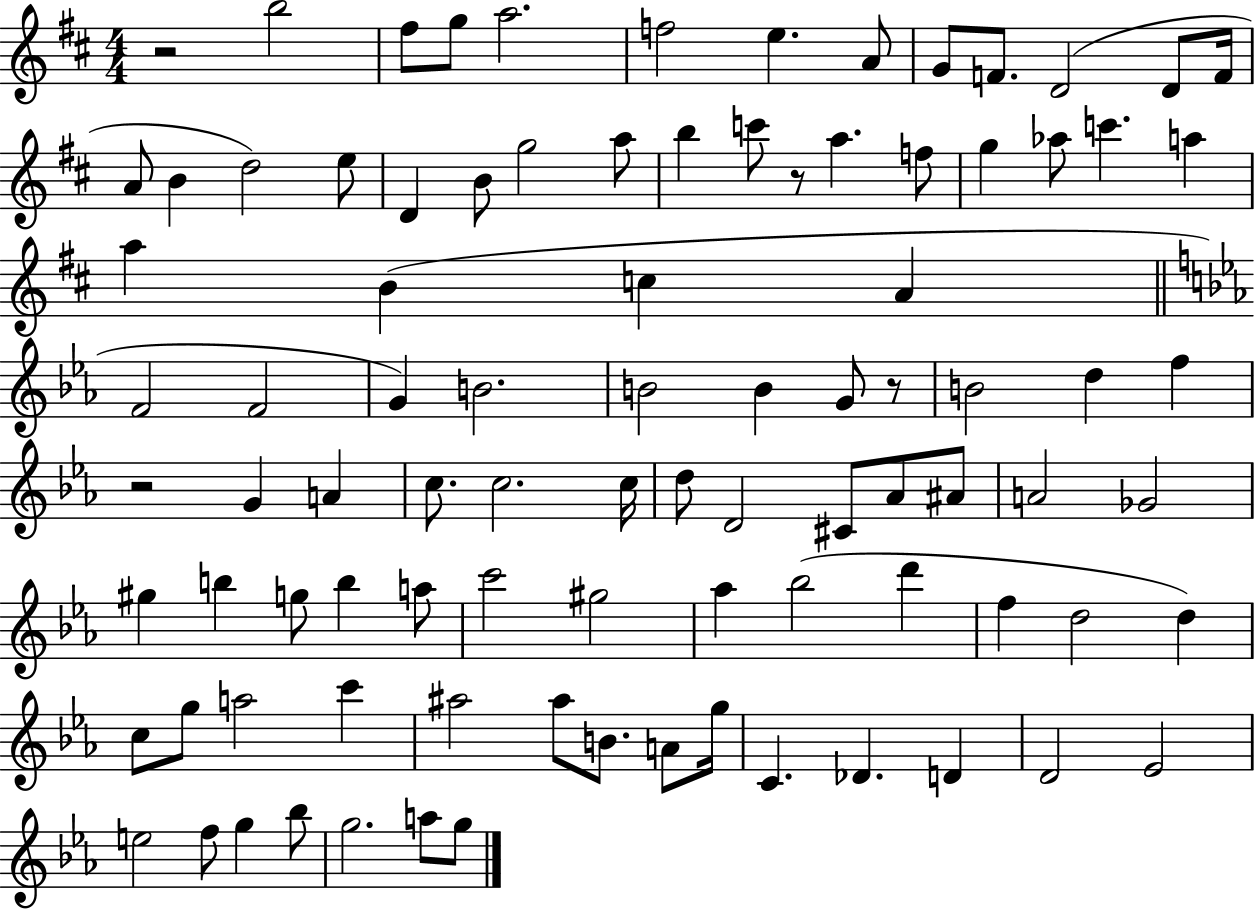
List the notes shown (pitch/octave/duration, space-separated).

R/h B5/h F#5/e G5/e A5/h. F5/h E5/q. A4/e G4/e F4/e. D4/h D4/e F4/s A4/e B4/q D5/h E5/e D4/q B4/e G5/h A5/e B5/q C6/e R/e A5/q. F5/e G5/q Ab5/e C6/q. A5/q A5/q B4/q C5/q A4/q F4/h F4/h G4/q B4/h. B4/h B4/q G4/e R/e B4/h D5/q F5/q R/h G4/q A4/q C5/e. C5/h. C5/s D5/e D4/h C#4/e Ab4/e A#4/e A4/h Gb4/h G#5/q B5/q G5/e B5/q A5/e C6/h G#5/h Ab5/q Bb5/h D6/q F5/q D5/h D5/q C5/e G5/e A5/h C6/q A#5/h A#5/e B4/e. A4/e G5/s C4/q. Db4/q. D4/q D4/h Eb4/h E5/h F5/e G5/q Bb5/e G5/h. A5/e G5/e